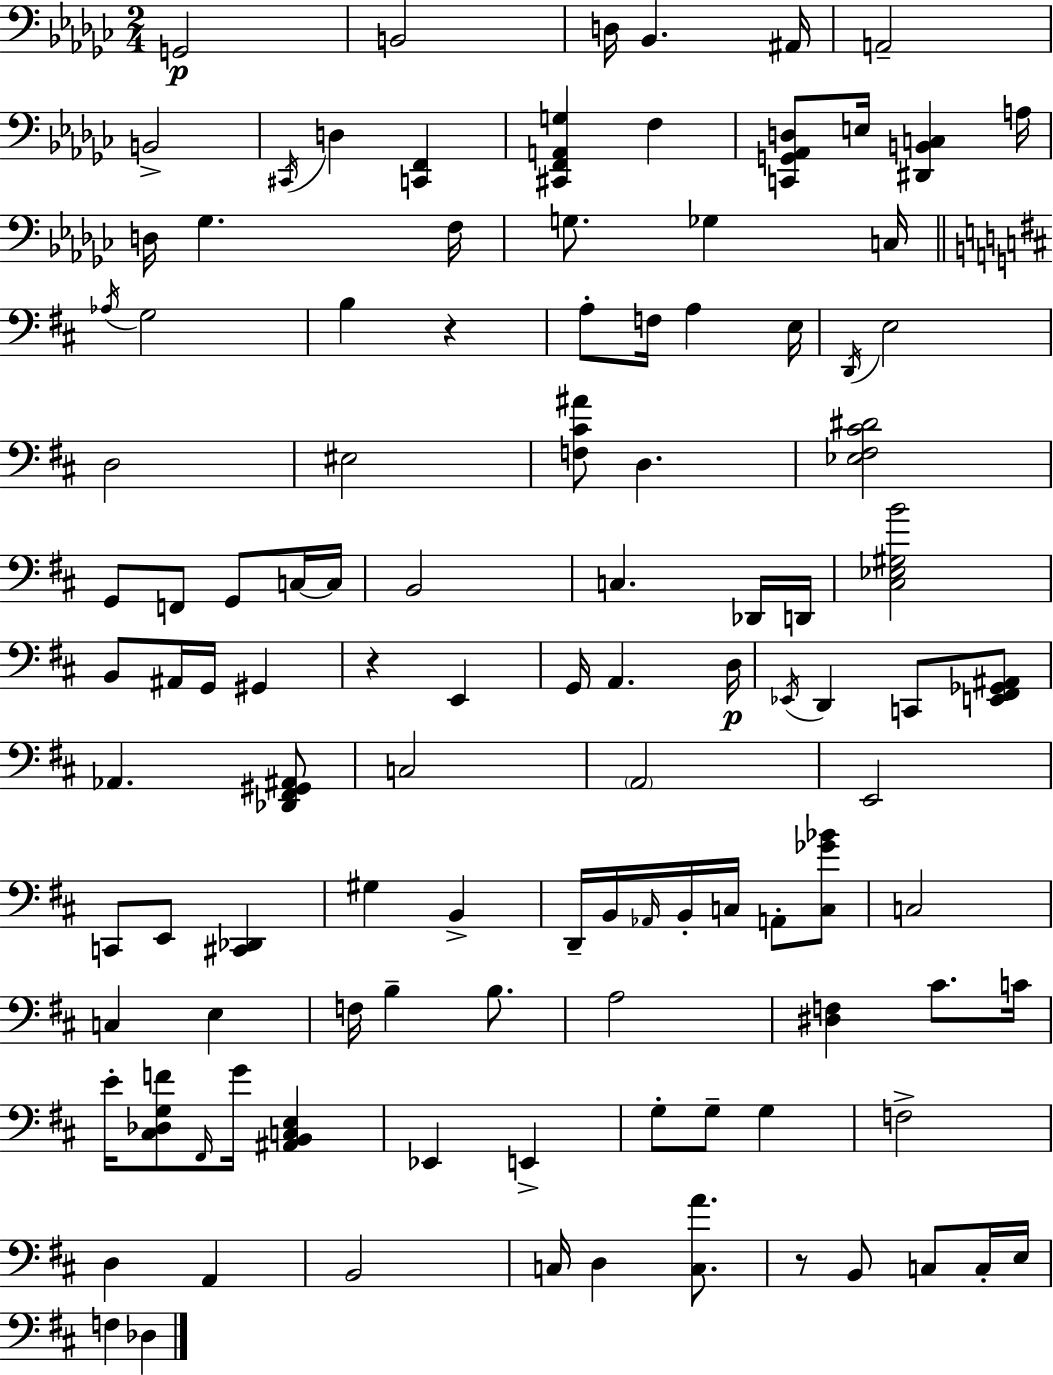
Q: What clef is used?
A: bass